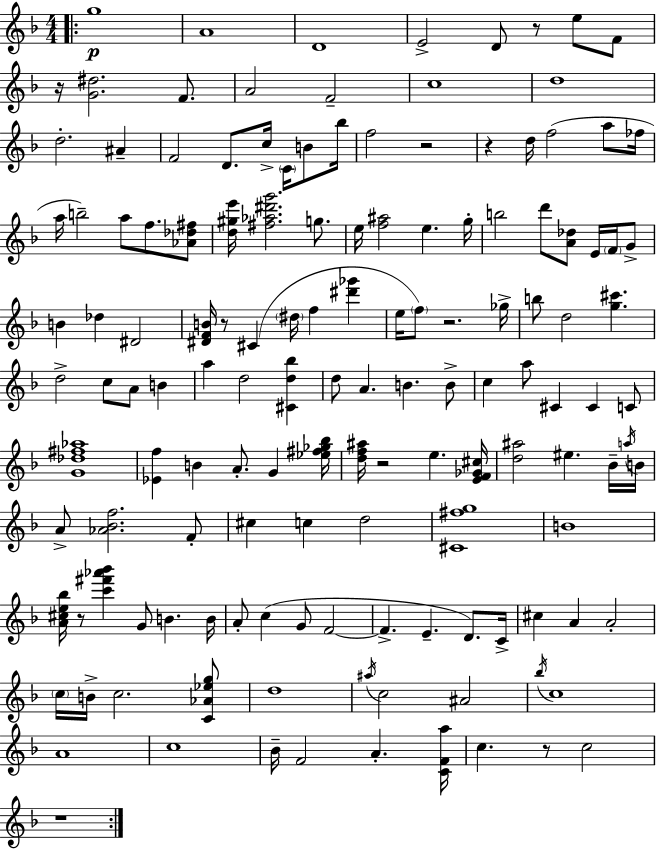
{
  \clef treble
  \numericTimeSignature
  \time 4/4
  \key f \major
  \repeat volta 2 { \bar ".|:" g''1\p | a'1 | d'1 | e'2-> d'8 r8 e''8 f'8 | \break r16 <g' dis''>2. f'8. | a'2 f'2-- | c''1 | d''1 | \break d''2.-. ais'4-- | f'2 d'8. c''16-> \parenthesize c'16 b'8 bes''16 | f''2 r2 | r4 d''16 f''2( a''8 fes''16 | \break a''16 b''2--) a''8 f''8. <aes' des'' fis''>8 | <d'' gis'' e'''>16 <fis'' aes'' dis''' g'''>2. g''8. | e''16 <f'' ais''>2 e''4. g''16-. | b''2 d'''8 <a' des''>8 e'16 \parenthesize f'16 g'8-> | \break b'4 des''4 dis'2 | <dis' f' b'>16 r8 cis'4( \parenthesize dis''16 f''4 <dis''' ges'''>4 | e''16 \parenthesize f''8) r2. ges''16-> | b''8 d''2 <g'' cis'''>4. | \break d''2-> c''8 a'8 b'4 | a''4 d''2 <cis' d'' bes''>4 | d''8 a'4. b'4. b'8-> | c''4 a''8 cis'4 cis'4 c'8 | \break <g' des'' fis'' aes''>1 | <ees' f''>4 b'4 a'8.-. g'4 <ees'' fis'' ges'' bes''>16 | <d'' f'' ais''>16 r2 e''4. <e' f' ges' cis''>16 | <d'' ais''>2 eis''4. bes'16-- \acciaccatura { a''16 } b'16 | \break a'8-> <aes' bes' f''>2. f'8-. | cis''4 c''4 d''2 | <cis' fis'' g''>1 | b'1 | \break <a' cis'' e'' bes''>16 r8 <c''' fis''' aes''' bes'''>4 g'8 b'4. b'16 | a'8-. c''4( g'8 f'2~ | f'4.-> e'4.-- d'8.) c'16-> | cis''4 a'4 a'2-. | \break \parenthesize c''16 b'16-> c''2. <c' aes' ees'' g''>8 | d''1 | \acciaccatura { ais''16 } c''2 ais'2 | \acciaccatura { bes''16 } c''1 | \break a'1 | c''1 | bes'16-- f'2 a'4.-. <c' f' a''>16 | c''4. r8 c''2 | \break r1 | }
}